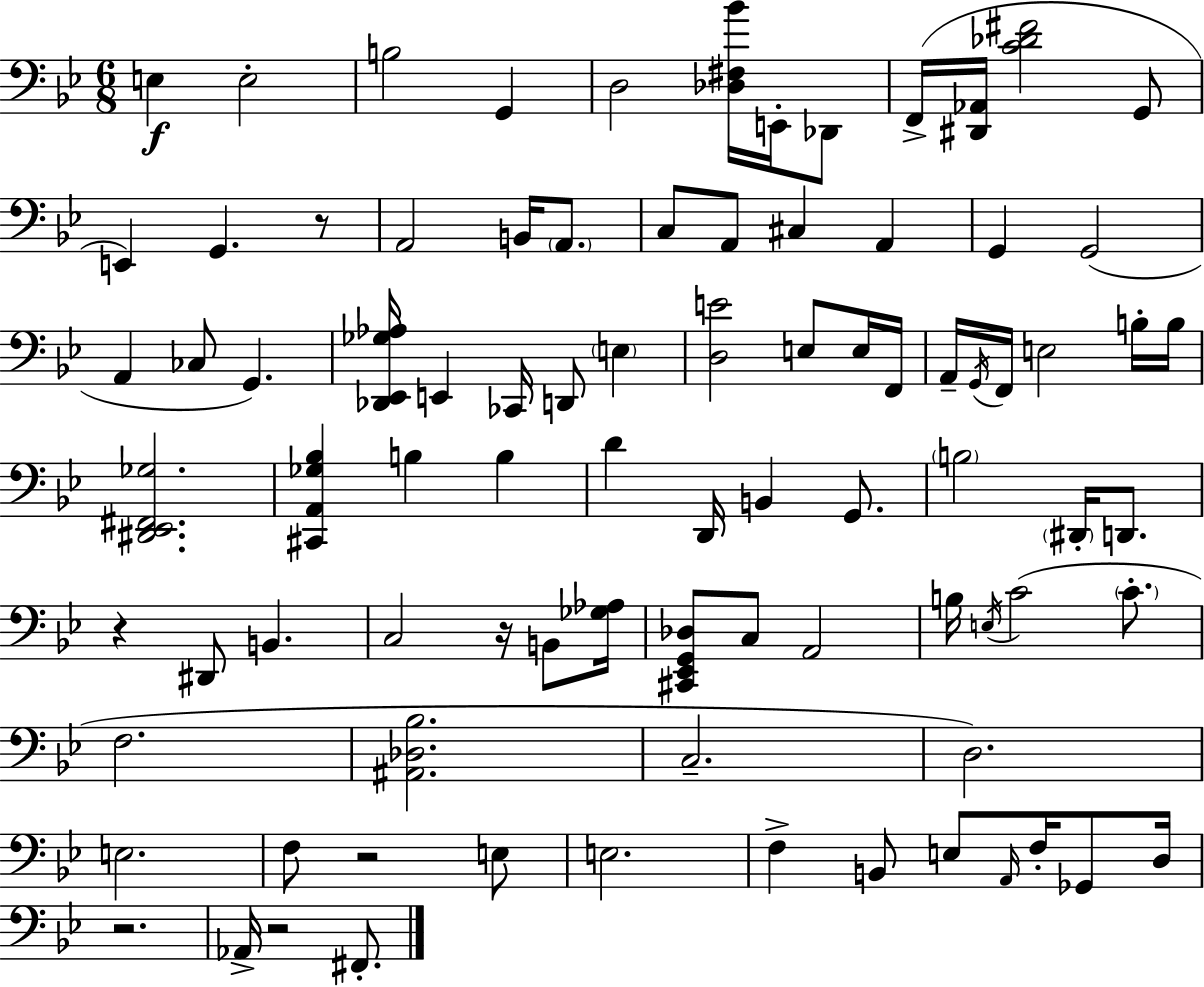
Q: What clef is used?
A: bass